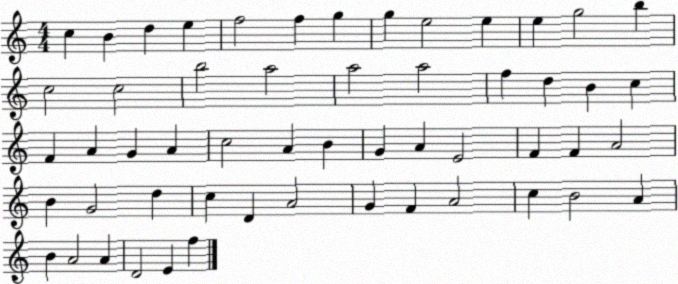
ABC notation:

X:1
T:
M:4/4
L:1/8
K:C
c2 B2 d2 e2 | f4 f2 g2 | g2 e4 e2 | e2 g4 b2 |
c4 c4 | b4 a4 | a4 a4 | f2 d2 B2 c2 |
F2 A2 G2 A2 | c4 A2 B2 | G2 A2 E4 | F2 F2 A4 |
B2 G4 d2 | c2 D2 A4 | G2 F2 A4 | c2 B4 A2 |
B2 A4 A2 | D4 E2 f2 |]